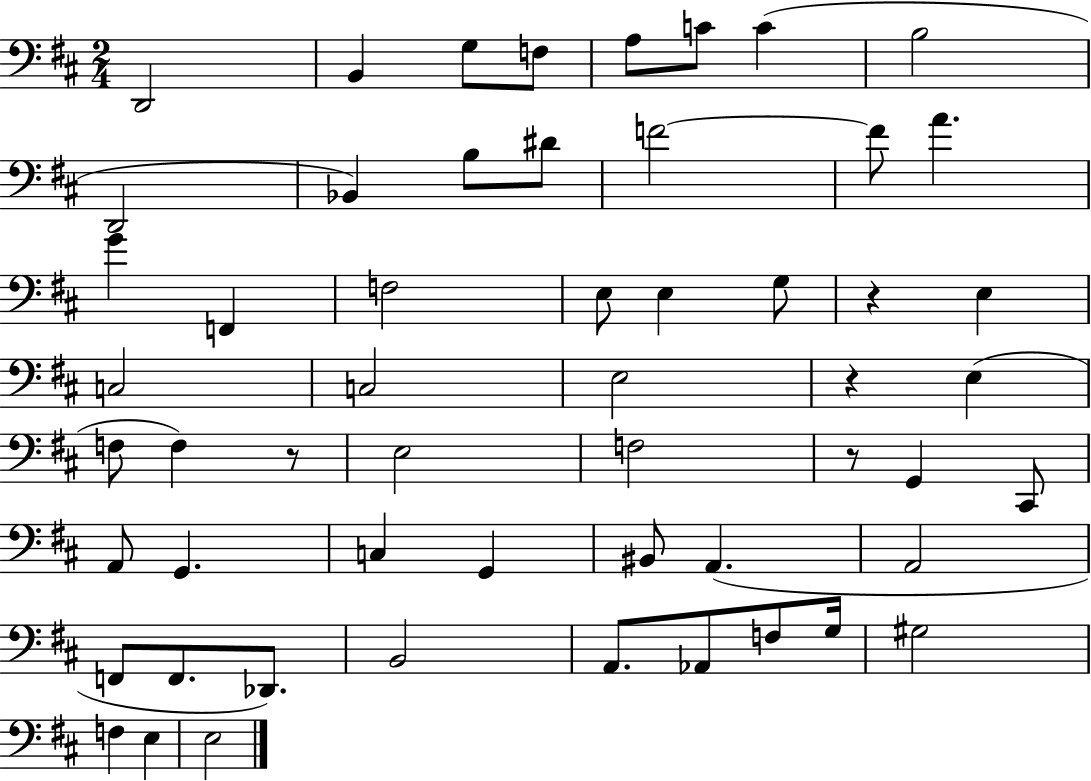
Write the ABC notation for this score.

X:1
T:
M:2/4
L:1/8
K:D clef=bass
D,,4 | B,,2 G, =F, | A, =C (=C2 | B,4 |
D,,4 | _B,,2) =B, ^D | =F4- | =F A3 |
G2 =F,,2 | =F,4 | E, E,2 G, | z2 E,2 |
=C,4 | =C,4 | E,4 | z2 (E,2 |
=F, =F,2) z | E,4 | =F,4 | z G,,2 C,, |
A,, G,,3 | =C,2 G,,2 | ^B,, (A,,3 | A,,4 |
=F,, =F,,3/2 _D,,3/2) | B,,4 | A,,3/2 _A,, =F, G,/2 | ^G,4 |
=F,2 E,2 | E,4 |]